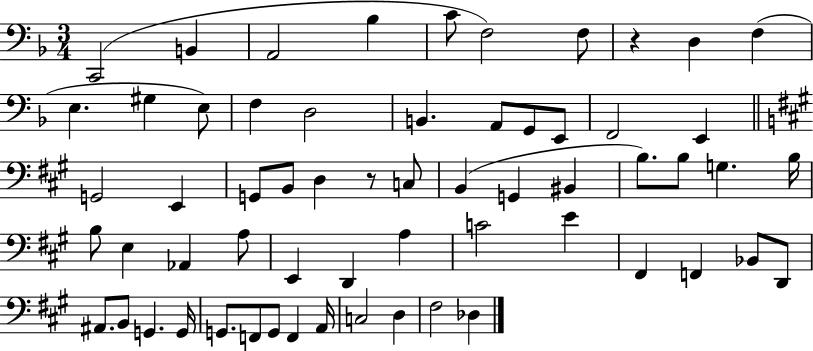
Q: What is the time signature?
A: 3/4